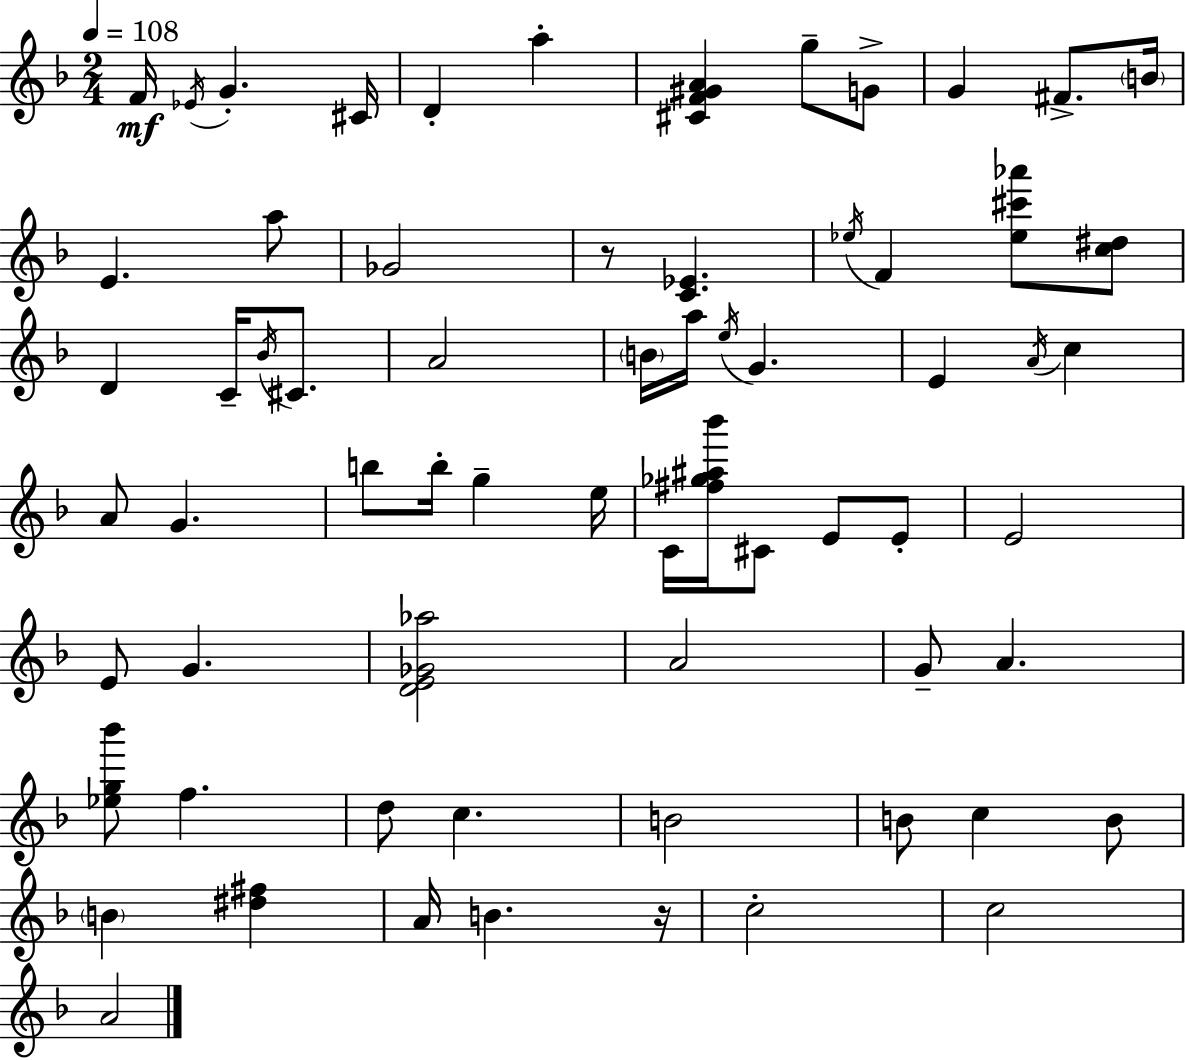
F4/s {Eb4/s} G4/q. C#4/s D4/q A5/q [C#4,F4,G#4,A4]/q G5/e G4/e G4/q F#4/e. B4/s E4/q. A5/e Gb4/h R/e [C4,Eb4]/q. {Eb5/s} F4/q [Eb5,C#6,Ab6]/e [C5,D#5]/e D4/q C4/s {Bb4/s} C#4/e. A4/h B4/s A5/s {E5/s} G4/q. E4/q {A4/s} C5/q A4/e G4/q. B5/e B5/s G5/q E5/s C4/s [F#5,Gb5,A#5,Bb6]/s C#4/e E4/e E4/e E4/h E4/e G4/q. [D4,E4,Gb4,Ab5]/h A4/h G4/e A4/q. [Eb5,G5,Bb6]/e F5/q. D5/e C5/q. B4/h B4/e C5/q B4/e B4/q [D#5,F#5]/q A4/s B4/q. R/s C5/h C5/h A4/h